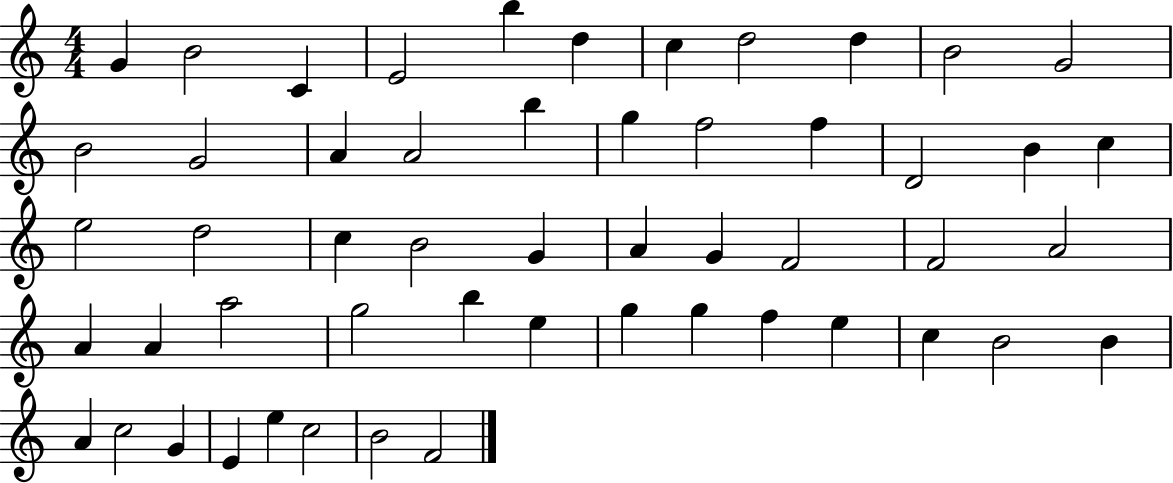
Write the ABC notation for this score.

X:1
T:
M:4/4
L:1/8
K:C
G2 B4 C2 | E4 b2 d2 | c2 d4 d2 | B4 G4 |
B4 G4 | A2 A4 b2 | g2 f4 f2 | D4 B2 c2 |
e4 d4 | c2 B4 G2 | A2 G2 F4 | F4 A4 |
A2 A2 a4 | g4 b2 e2 | g2 g2 f2 e2 | c2 B4 B2 |
A2 c4 G2 | E2 e2 c4 | B4 F4 |]